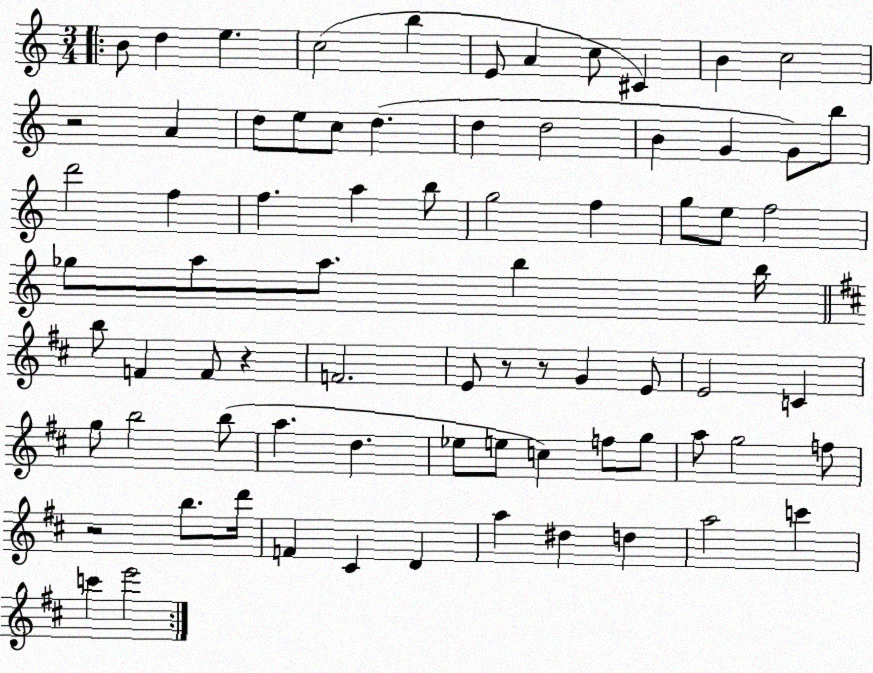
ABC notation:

X:1
T:
M:3/4
L:1/8
K:C
|: B d2 e3 | (c4 b2 | E A2 c ^C2) | B2 c4 |
z4 A2 | d e c (d3 | d2 d4 | B2 G2 G) b |
d'4 f2 | f3 a2 b | g4 f2 | g e f4 |
_g a a3/2 b2 b/2 ||
K:D
b =F2 =F z2 | =F6 | E z z G2 E | E4 =C2 |
g b4 (b | a3 d3 | _e =e =c2) =f g | a g4 =f |
z4 b3/2 d'/2 | =F2 C2 D2 | a2 ^d2 =d2 | a4 =c'2 |
=c'2 e'4 :|